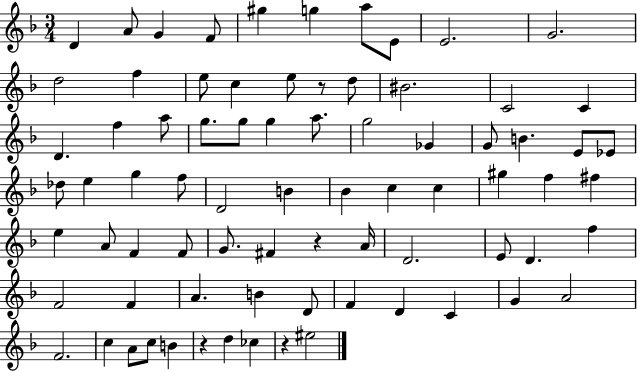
{
  \clef treble
  \numericTimeSignature
  \time 3/4
  \key f \major
  d'4 a'8 g'4 f'8 | gis''4 g''4 a''8 e'8 | e'2. | g'2. | \break d''2 f''4 | e''8 c''4 e''8 r8 d''8 | bis'2. | c'2 c'4 | \break d'4. f''4 a''8 | g''8. g''8 g''4 a''8. | g''2 ges'4 | g'8 b'4. e'8 ees'8 | \break des''8 e''4 g''4 f''8 | d'2 b'4 | bes'4 c''4 c''4 | gis''4 f''4 fis''4 | \break e''4 a'8 f'4 f'8 | g'8. fis'4 r4 a'16 | d'2. | e'8 d'4. f''4 | \break f'2 f'4 | a'4. b'4 d'8 | f'4 d'4 c'4 | g'4 a'2 | \break f'2. | c''4 a'8 c''8 b'4 | r4 d''4 ces''4 | r4 eis''2 | \break \bar "|."
}